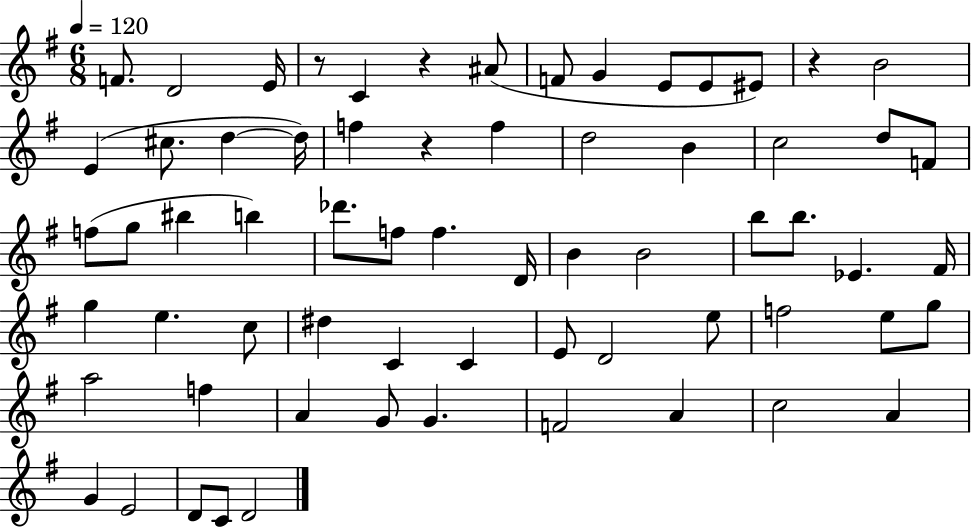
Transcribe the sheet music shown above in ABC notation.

X:1
T:
M:6/8
L:1/8
Q:1/4=120
K:G
=F3/2 D4 E/2 | z C2 z2 (^A | =F G2 E E ^E) | z2 B4 |
(E2 ^c3/2 d2- d/2) | =f2 z2 =f2 | d4 B2 | c4 d =F |
(=f g ^b2 =b2) | _d'3/2 =f =f3 =D/2 | B2 B4 | b b3/2 _E3 F/2 |
g2 e3 c | ^d2 C2 C2 | E D4 e | =f4 e g |
a4 =f2 | A2 G G3 | =F4 A2 | c4 A2 |
G2 E4 | D C D4 |]